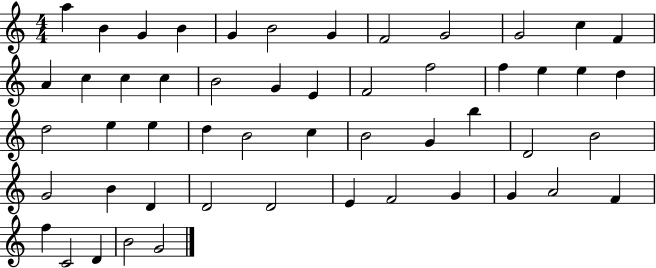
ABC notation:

X:1
T:
M:4/4
L:1/8
K:C
a2 B2 G2 B2 | G2 B4 G2 | F4 G4 | G4 c2 F2 |
A2 c2 c2 c2 | B4 G2 E2 | F4 f4 | f2 e2 e2 d2 |
d4 e2 e2 | d2 B4 c2 | B4 G2 b2 | D4 B4 |
G4 B2 D2 | D4 D4 | E2 F4 G2 | G2 A4 F2 |
f2 C4 D2 | B4 G4 |]